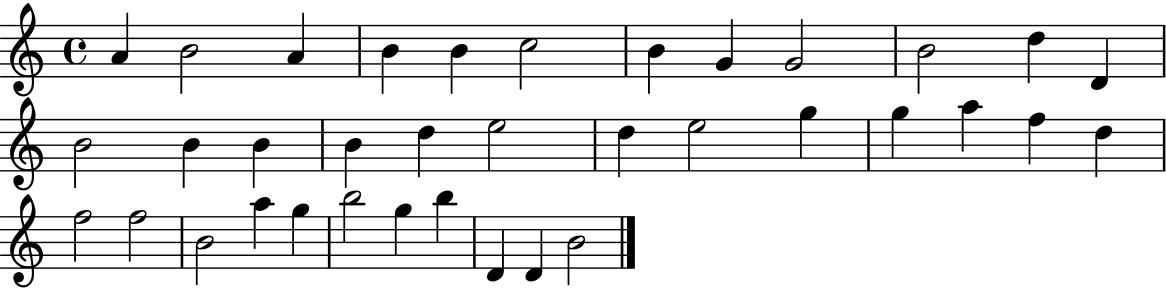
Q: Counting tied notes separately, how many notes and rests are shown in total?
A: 36